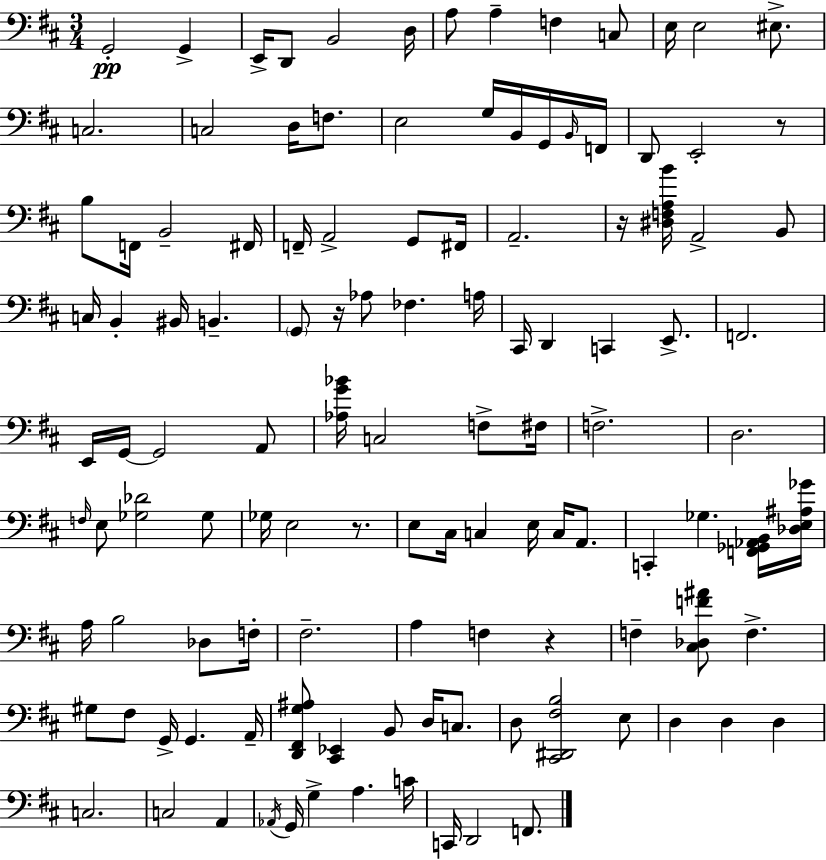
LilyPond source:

{
  \clef bass
  \numericTimeSignature
  \time 3/4
  \key d \major
  g,2-.\pp g,4-> | e,16-> d,8 b,2 d16 | a8 a4-- f4 c8 | e16 e2 eis8.-> | \break c2. | c2 d16 f8. | e2 g16 b,16 g,16 \grace { b,16 } f,16 | d,8 e,2-. r8 | \break b8 f,16 b,2-- fis,16 | f,16-- a,2-> g,8 fis,16 | a,2.-- | r16 <dis f a b'>16 a,2-> b,8 | \break c16 b,4-. bis,16 b,4.-- | \parenthesize g,8 r16 aes8 fes4. a16 | cis,16 d,4 c,4 e,8.-> | f,2. | \break e,16 g,16~ g,2 a,8 | <aes g' bes'>16 c2 f8-> fis16 | f2.-> | d2. | \break \grace { f16 } e8 <ges des'>2 ges8 | ges16 e2 r8. | e8 cis16 c4 e16 c16 a,8. | c,4-. ges4. <f, ges, aes, b,>16 <des e ais ges'>16 | \break a16 b2 des8 f16-. | fis2.-- | a4 f4 r4 | f4-- <cis des f' ais'>8 f4.-> | \break gis8 fis8 g,16-> g,4. a,16-- | <d, fis, g ais>8 <cis, ees,>4 b,8 d16 c8. | d8 <cis, dis, fis b>2 e8 | d4 d4 d4 | \break c2. | c2 a,4 | \acciaccatura { aes,16 } g,16 g4-> a4. c'16 | c,16 d,2 f,8. | \break \bar "|."
}